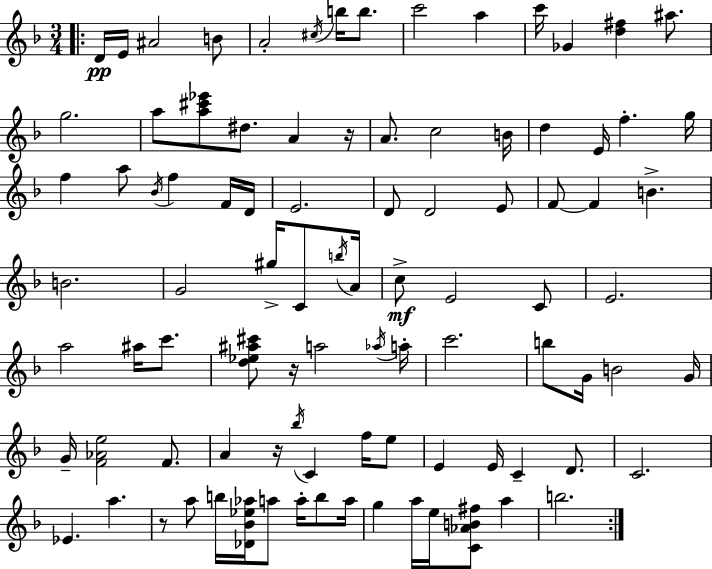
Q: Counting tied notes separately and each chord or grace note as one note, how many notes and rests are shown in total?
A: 93